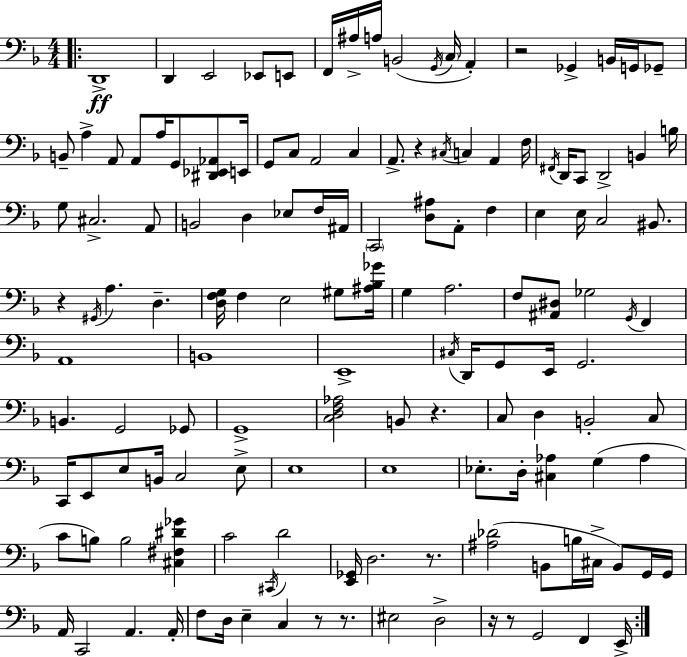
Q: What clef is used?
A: bass